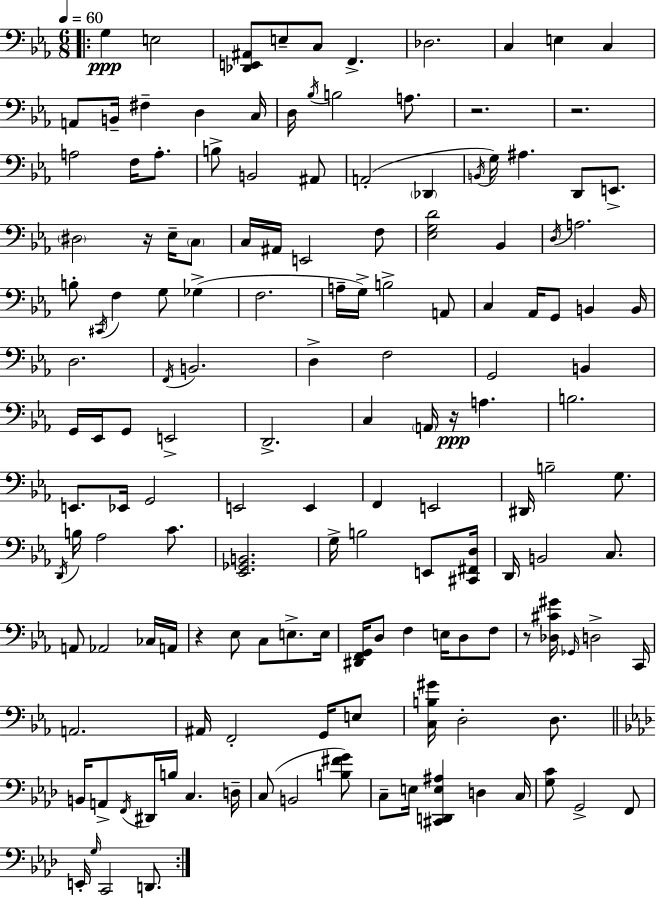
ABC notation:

X:1
T:
M:6/8
L:1/8
Q:1/4=60
K:Eb clef=bass
|: !ppp!G,2 =E,4 | [_D,,=E,,^A,,] !tenuto!=E, C, !accent!F,,3 | _D,6 | C,2 =E,2 C,2 |
=A,, !tenuto!=B,,/2 !tenuto!^F,2 D,2 C,/2 | D,/2 {/B,/2} =B,4 =A,3/2 | z6 | z6 |
=A,4 F,/2 .=A,3/2 | !accent!=B, =B,,4 ^A,, | (.=A,,4 _D,,2 | {/=B,,/2} G,/2) ^A,3 D,, !accent!=E,,3/2 |
^D,4 z/2 !tenuto!E,/2 C, | C,/2 ^A,,/2 =E,,4 F, | [E,G,D]4 B,,2 | {/D,/2} =A,6 |
.=B, {/^C,,/2} F,2 G, (!accent!_G,2 | F,6 | !tenuto!=A,/2 !accent!G,/2) !accent!=B,4 =A,, | C,2 A,,/2 G,, =B,,2 =B,,/2 |
D,6 | {/F,,/2} =B,,6 | !accent!D,2 F,4 | G,,4 =B,,2 |
G,,/2 E,,/2 G,, !accent!=E,,4 | !accent!D,,6 | C,2 =A,,/2 !ppp!z/2 =A,3 | =B,6 |
=E,,3/2 _E,,/2 G,,4 | =E,,4 =E,,2 | F,,2 =E,,4 | ^D,,/2 !tenuto!=B,4 G,3/2 |
{/D,,/2} =B,/2 A,4 C3/2 | [E,,_G,,=B,,]6 | !accent!G,/2 =B,4 =E,, [^C,,^F,,D,]/2 | D,,/2 =B,,4 C,3/2 |
=A,, _A,,4 _C,/2 =A,,/2 | z2 E, C, !accent!=E,3/2 =E,/2 | [^D,,F,,G,,]/2 =D, F,2 =E,/2 =D, F, | z [_D,^C^G]/2 {_G,,/2} !accent!=D,4 =C,,/2 |
=A,,6 | ^A,,/2 .F,,4 G,,/2 =E, | [C,=B,^G]/2 .D,4 D,3/2 ||
K:Ab clef=bass
=B,,/2 !accent!=A,, {/F,,/2} ^D,,/2 =B,/2 C,3 !tenuto!=D,/2 | (C, =B,,4 [=B,^FG]) | !tenuto!C, =E,/2 [^C,,=D,,=E,^A,]2 =D,2 =C,/2 | [G,C] !accent!G,,4 F,, |
.=E,,/2 {G,/2} C,,4 =D,,3/2 :|